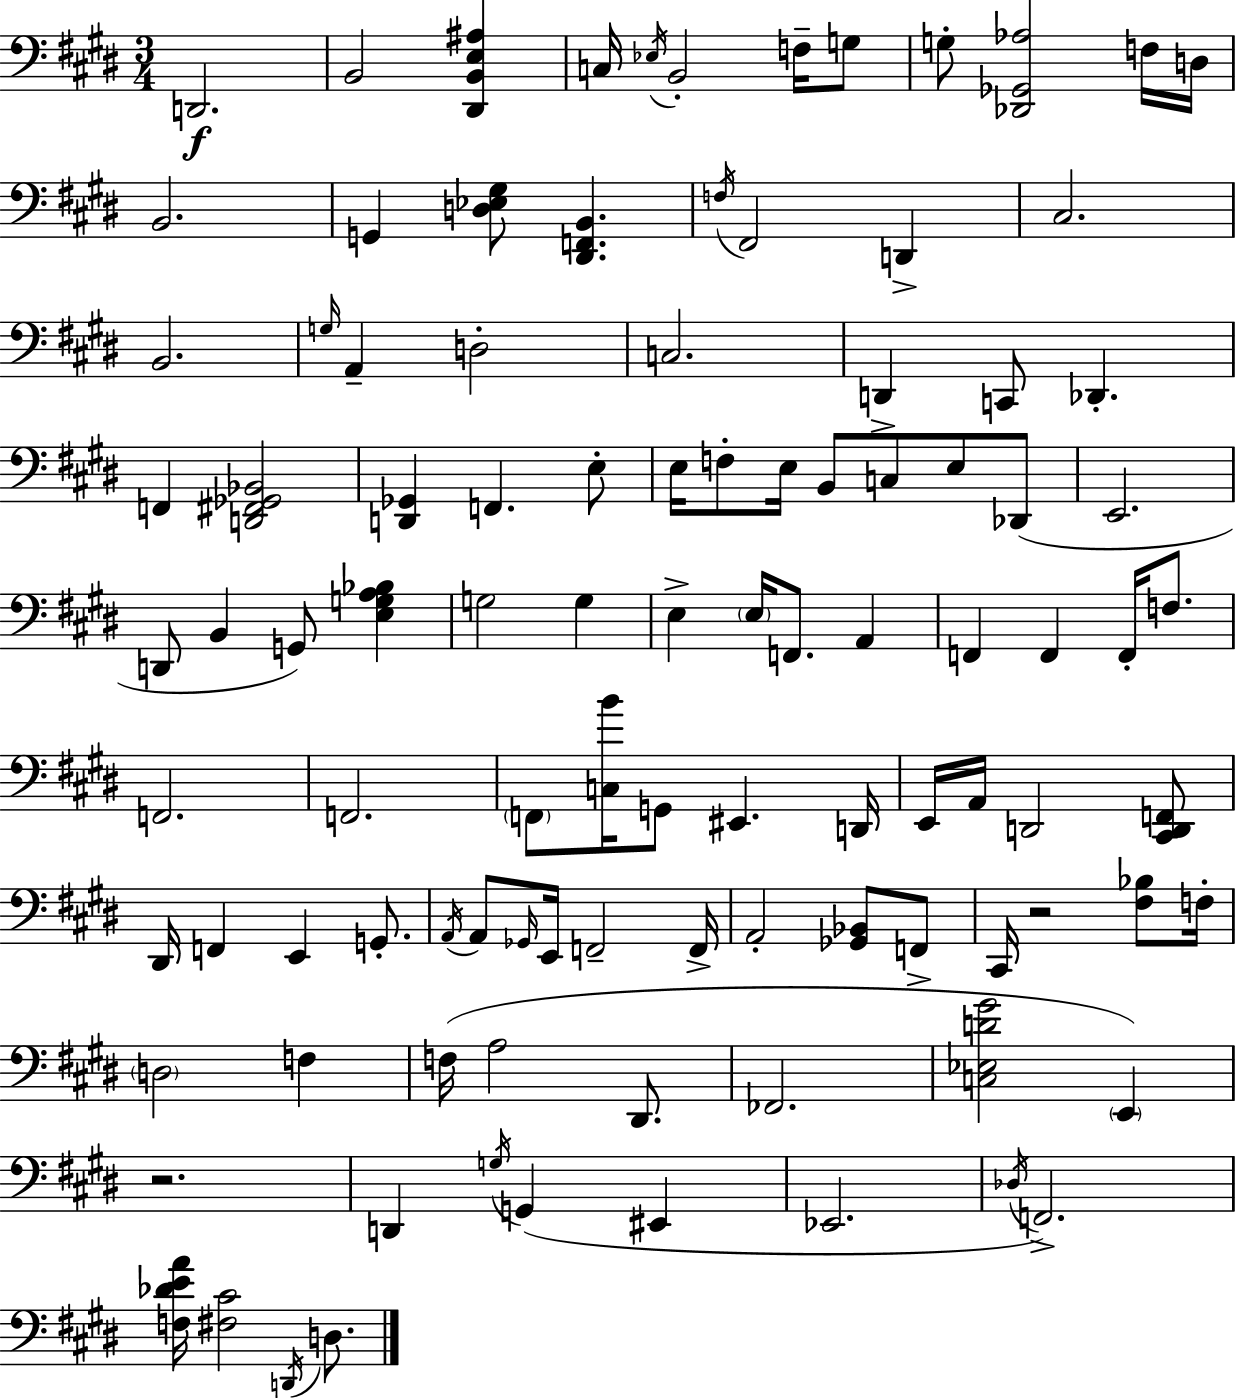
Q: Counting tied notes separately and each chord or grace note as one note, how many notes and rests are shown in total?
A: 103